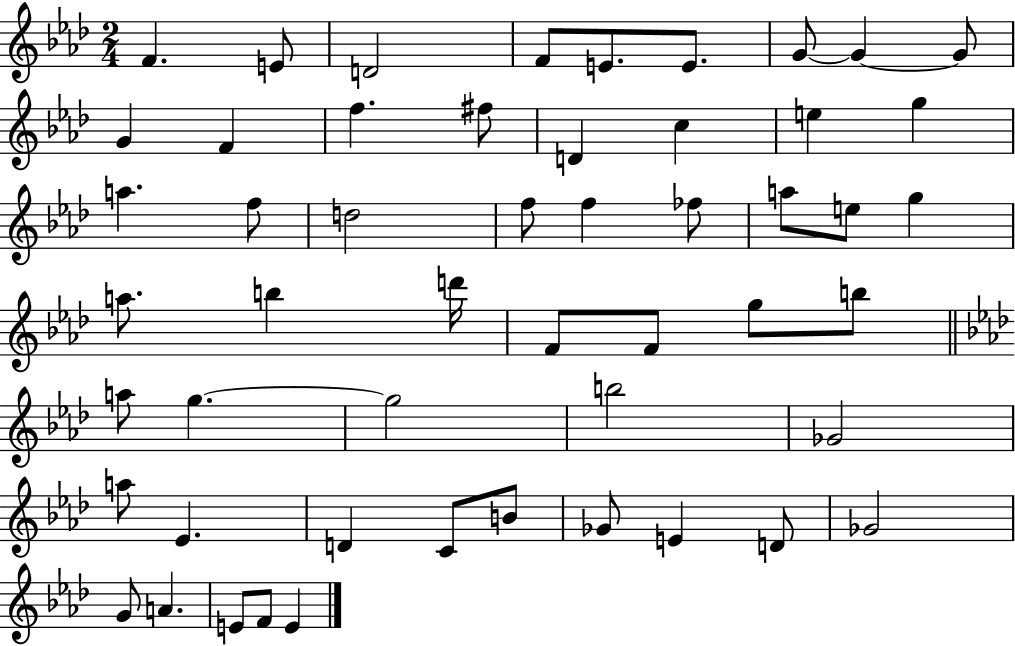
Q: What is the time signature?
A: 2/4